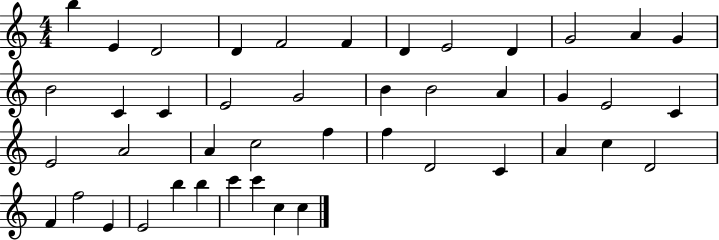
{
  \clef treble
  \numericTimeSignature
  \time 4/4
  \key c \major
  b''4 e'4 d'2 | d'4 f'2 f'4 | d'4 e'2 d'4 | g'2 a'4 g'4 | \break b'2 c'4 c'4 | e'2 g'2 | b'4 b'2 a'4 | g'4 e'2 c'4 | \break e'2 a'2 | a'4 c''2 f''4 | f''4 d'2 c'4 | a'4 c''4 d'2 | \break f'4 f''2 e'4 | e'2 b''4 b''4 | c'''4 c'''4 c''4 c''4 | \bar "|."
}